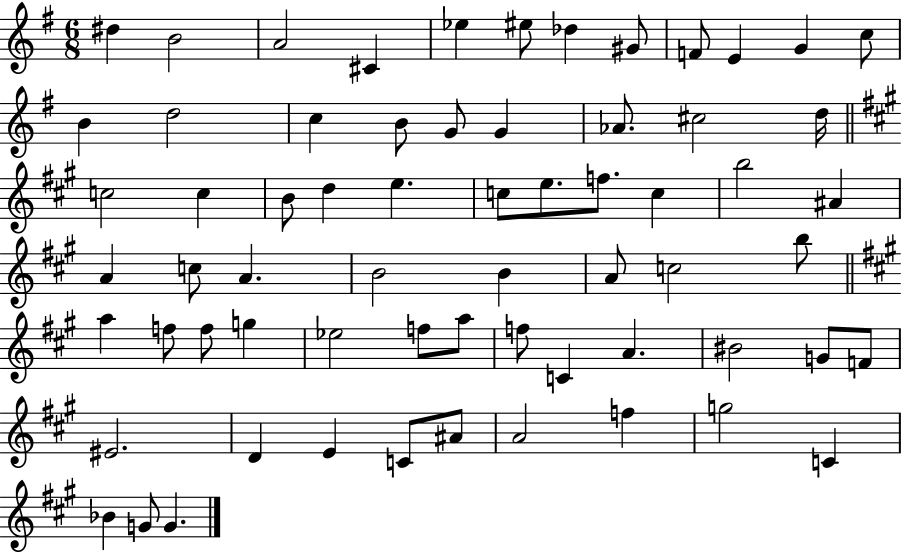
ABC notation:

X:1
T:
M:6/8
L:1/8
K:G
^d2 B4 | A4 ^C2 | _e2 ^e _d2 ^G | =F E2 G2 c |
B2 d4 | c2 B G G2 | _A3/2 ^c4 d/2 ||
K:A
=c4 =c2 | B d2 e3 | =c e3/2 =f3/2 =c2 | b4 ^A2 |
A2 =c A3 | B4 B2 | A =c4 b ||
K:A
a2 =f =f =g2 | _e4 =f a | =f =C2 A3 | ^B4 =G =F |
^E6 | D2 E2 =C ^A | A4 =f2 | =g4 =C2 |
_B2 =G =G3 |]